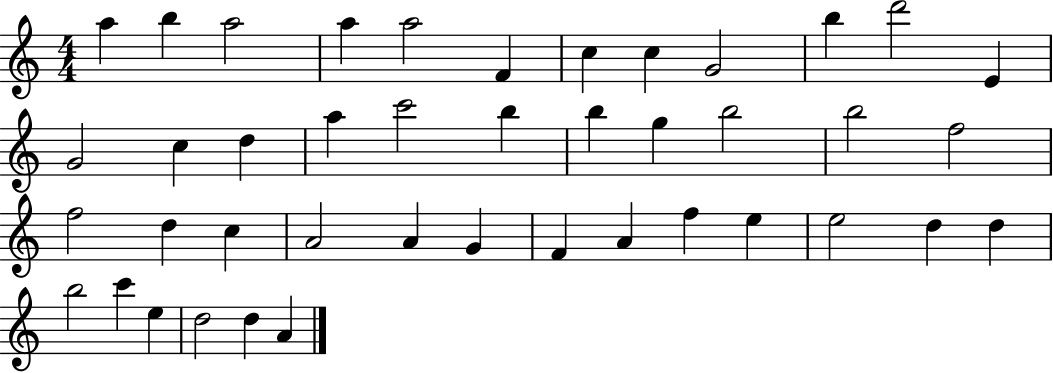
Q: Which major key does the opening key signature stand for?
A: C major